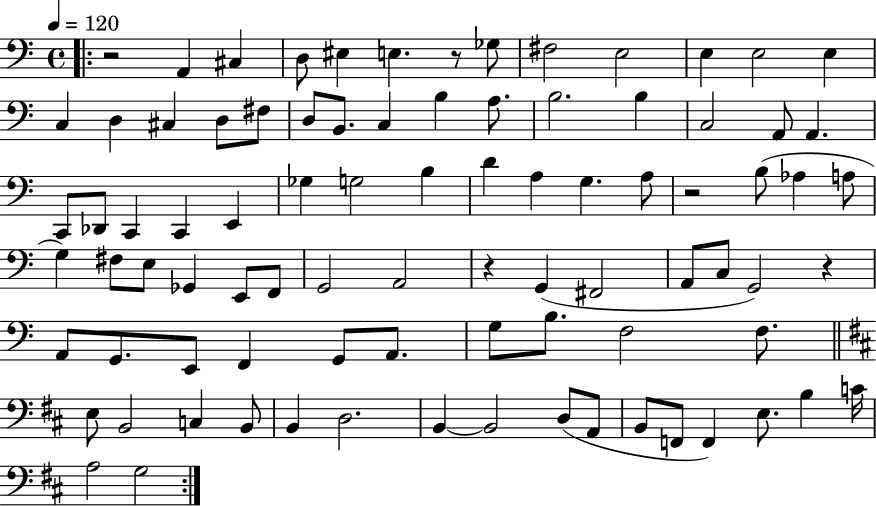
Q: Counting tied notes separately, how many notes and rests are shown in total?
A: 87